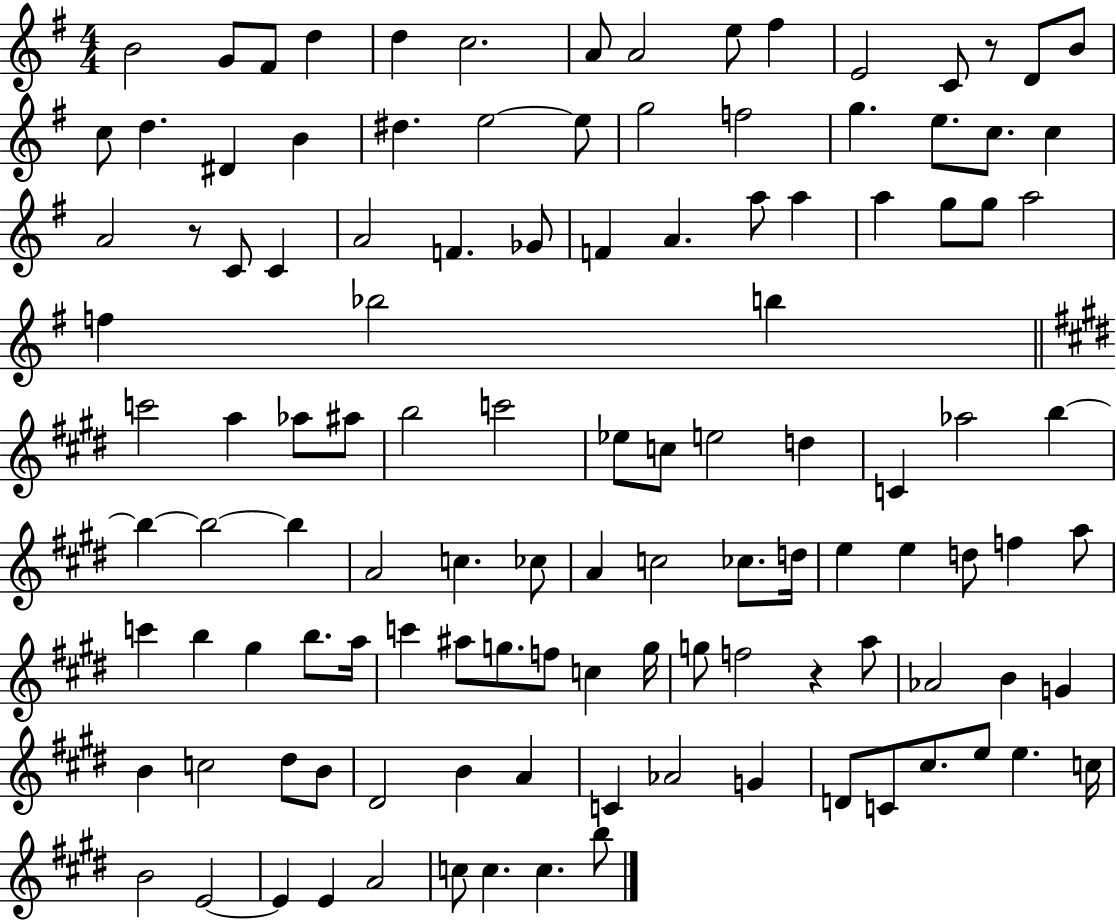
B4/h G4/e F#4/e D5/q D5/q C5/h. A4/e A4/h E5/e F#5/q E4/h C4/e R/e D4/e B4/e C5/e D5/q. D#4/q B4/q D#5/q. E5/h E5/e G5/h F5/h G5/q. E5/e. C5/e. C5/q A4/h R/e C4/e C4/q A4/h F4/q. Gb4/e F4/q A4/q. A5/e A5/q A5/q G5/e G5/e A5/h F5/q Bb5/h B5/q C6/h A5/q Ab5/e A#5/e B5/h C6/h Eb5/e C5/e E5/h D5/q C4/q Ab5/h B5/q B5/q B5/h B5/q A4/h C5/q. Cb5/e A4/q C5/h Cb5/e. D5/s E5/q E5/q D5/e F5/q A5/e C6/q B5/q G#5/q B5/e. A5/s C6/q A#5/e G5/e. F5/e C5/q G5/s G5/e F5/h R/q A5/e Ab4/h B4/q G4/q B4/q C5/h D#5/e B4/e D#4/h B4/q A4/q C4/q Ab4/h G4/q D4/e C4/e C#5/e. E5/e E5/q. C5/s B4/h E4/h E4/q E4/q A4/h C5/e C5/q. C5/q. B5/e